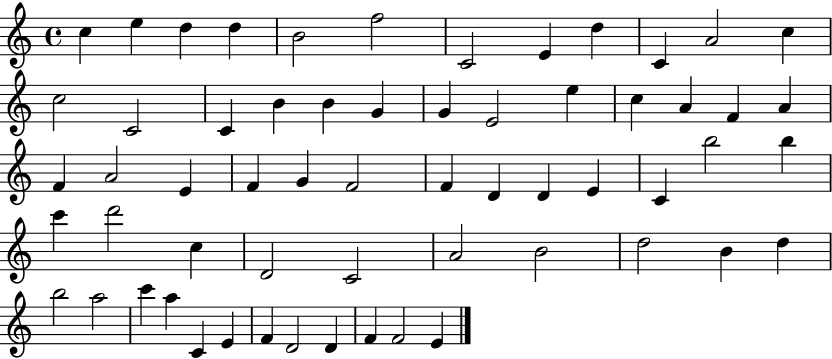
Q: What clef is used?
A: treble